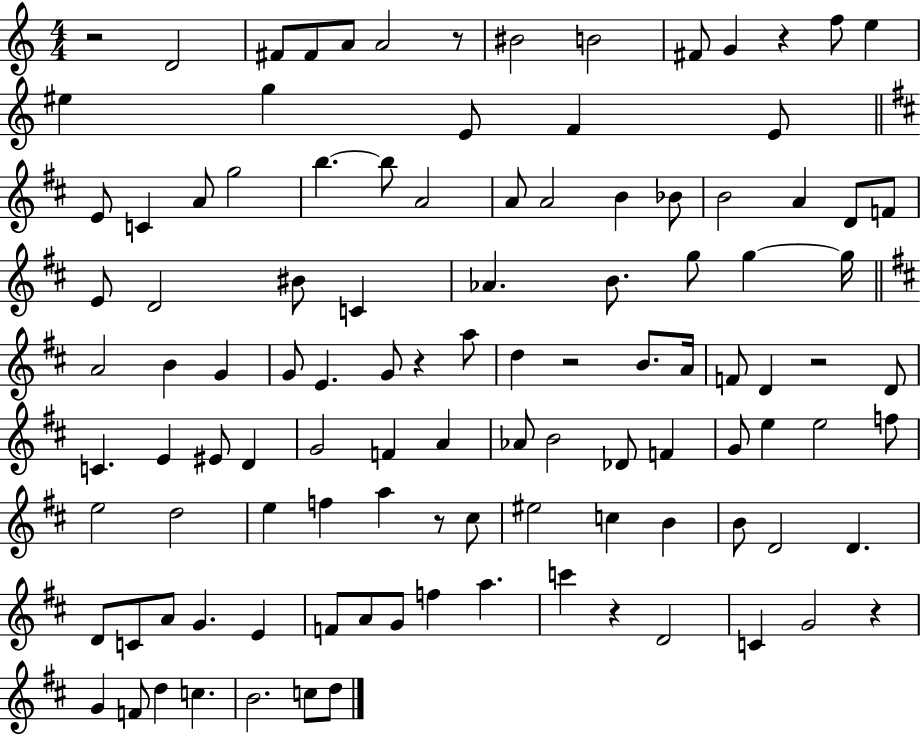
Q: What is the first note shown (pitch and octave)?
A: D4